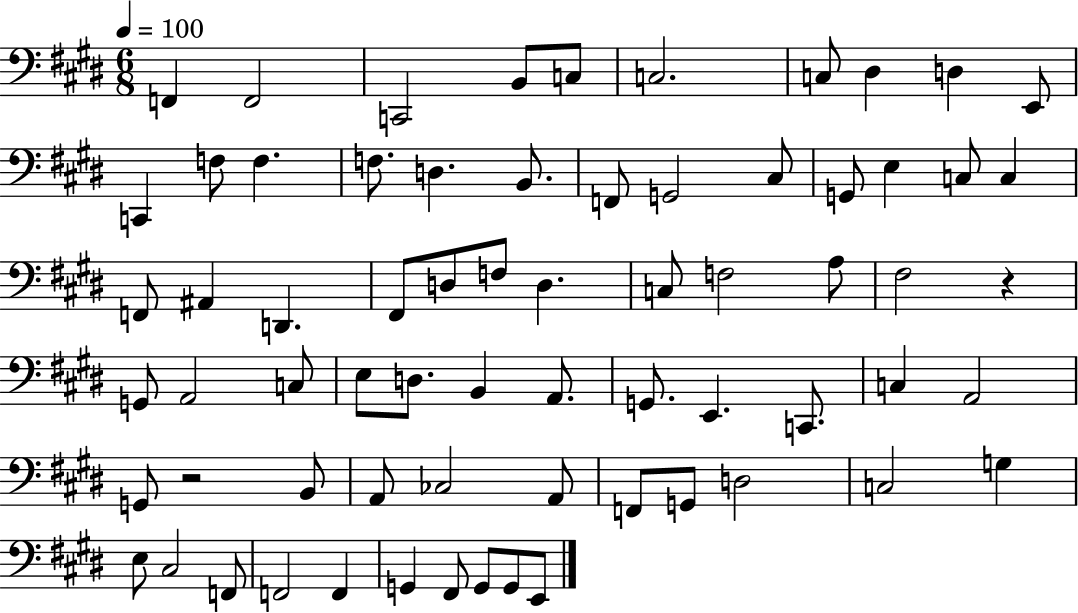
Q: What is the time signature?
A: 6/8